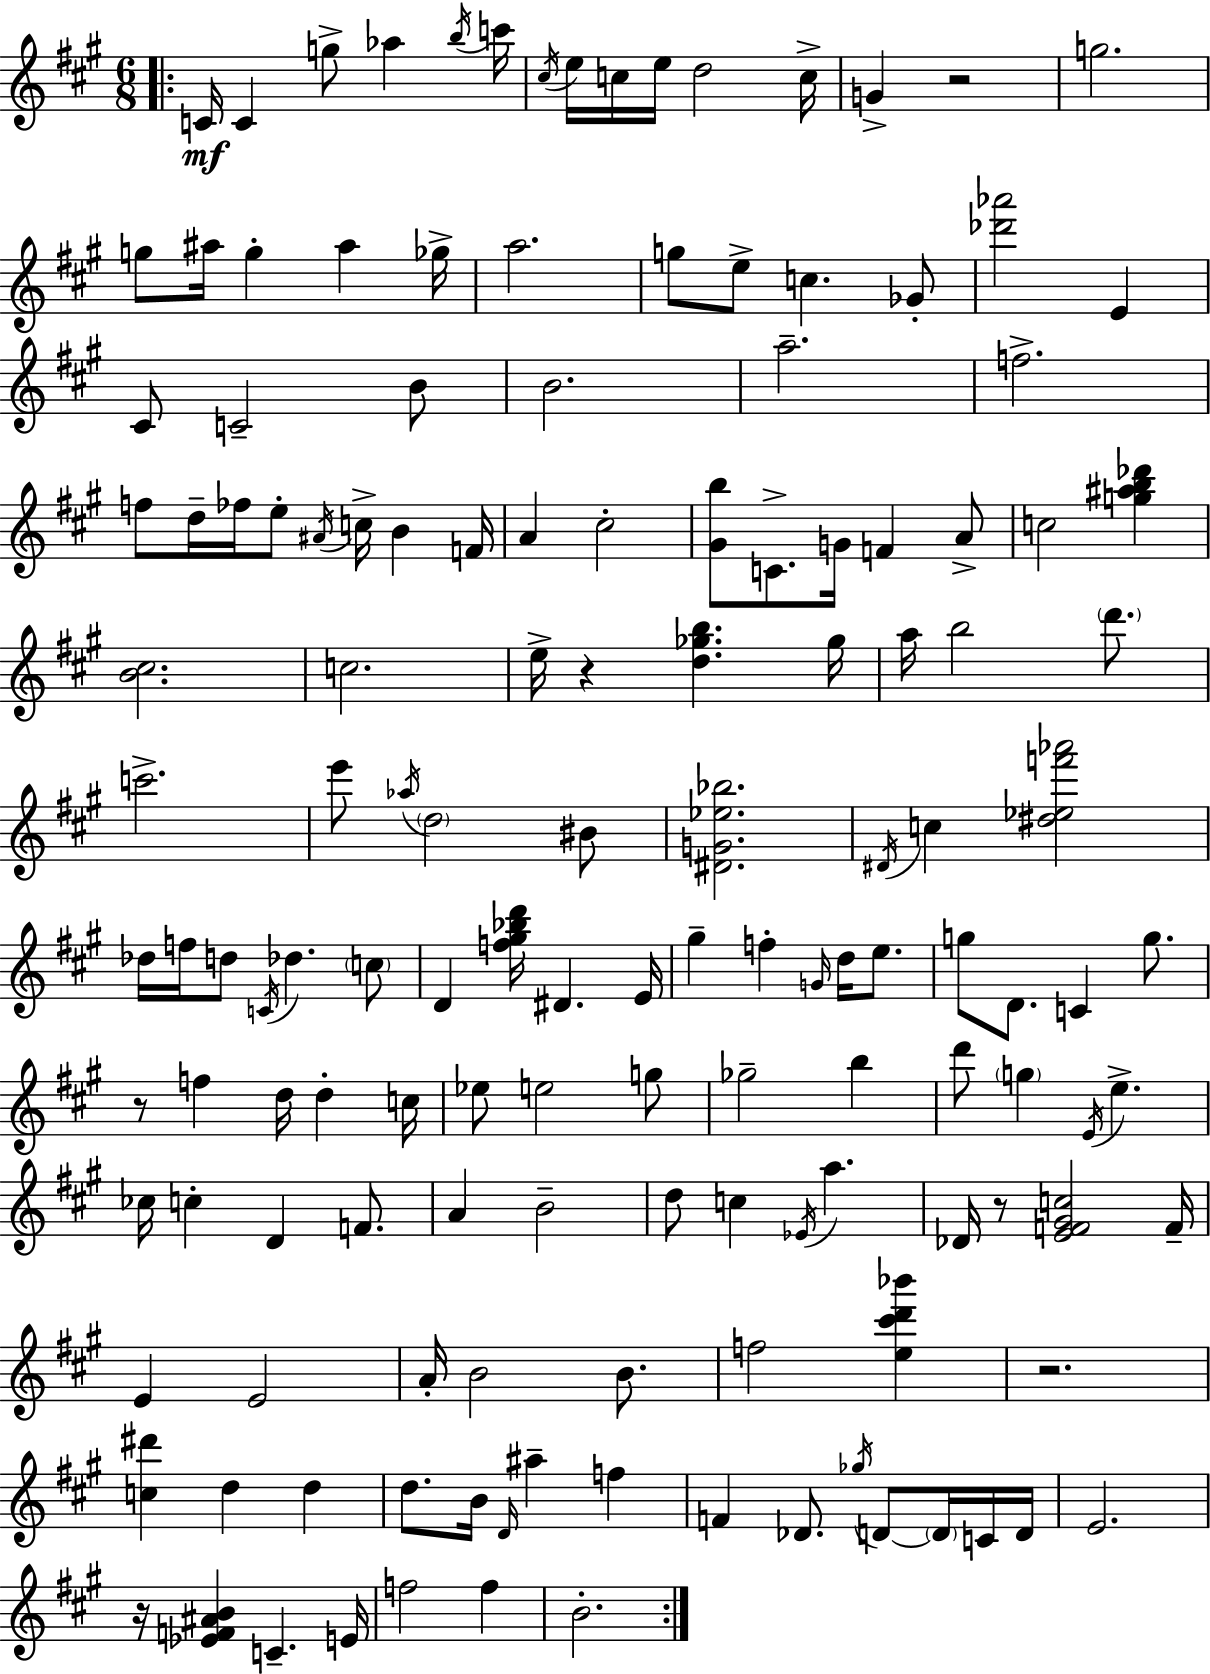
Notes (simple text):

C4/s C4/q G5/e Ab5/q {B5/s} C6/s {C#5/s} E5/s C5/s E5/s D5/h C5/s G4/q R/h G5/h. G5/e A#5/s G5/q A#5/q Gb5/s A5/h. G5/e E5/e C5/q. Gb4/e [Db6,Ab6]/h E4/q C#4/e C4/h B4/e B4/h. A5/h. F5/h. F5/e D5/s Fb5/s E5/e {A#4/s} C5/s B4/q F4/s A4/q C#5/h [G#4,B5]/e C4/e. G4/s F4/q A4/e C5/h [G5,A#5,B5,Db6]/q [B4,C#5]/h. C5/h. E5/s R/q [D5,Gb5,B5]/q. Gb5/s A5/s B5/h D6/e. C6/h. E6/e {Ab5/s} D5/h B#4/e [D#4,G4,Eb5,Bb5]/h. {D#4/s} C5/q [D#5,Eb5,F6,Ab6]/h Db5/s F5/s D5/e {C4/s} Db5/q. C5/e D4/q [F5,G#5,Bb5,D6]/s D#4/q. E4/s G#5/q F5/q {G4/s} D5/s E5/e. G5/e D4/e. C4/q G5/e. R/e F5/q D5/s D5/q C5/s Eb5/e E5/h G5/e Gb5/h B5/q D6/e G5/q {E4/s} E5/q. Cb5/s C5/q D4/q F4/e. A4/q B4/h D5/e C5/q {Eb4/s} A5/q. Db4/s R/e [E4,F4,G#4,C5]/h F4/s E4/q E4/h A4/s B4/h B4/e. F5/h [E5,C#6,D6,Bb6]/q R/h. [C5,D#6]/q D5/q D5/q D5/e. B4/s {D4/s} A#5/q F5/q F4/q Db4/e. {Gb5/s} D4/e D4/s C4/s D4/s E4/h. R/s [Eb4,F4,A#4,B4]/q C4/q. E4/s F5/h F5/q B4/h.